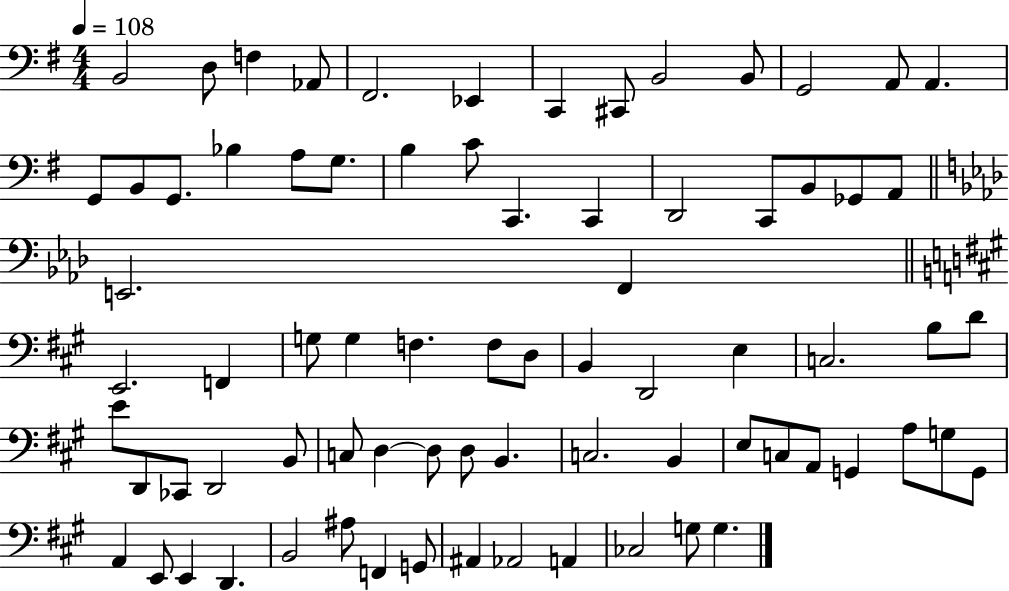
{
  \clef bass
  \numericTimeSignature
  \time 4/4
  \key g \major
  \tempo 4 = 108
  b,2 d8 f4 aes,8 | fis,2. ees,4 | c,4 cis,8 b,2 b,8 | g,2 a,8 a,4. | \break g,8 b,8 g,8. bes4 a8 g8. | b4 c'8 c,4. c,4 | d,2 c,8 b,8 ges,8 a,8 | \bar "||" \break \key aes \major e,2. f,4 | \bar "||" \break \key a \major e,2. f,4 | g8 g4 f4. f8 d8 | b,4 d,2 e4 | c2. b8 d'8 | \break e'8 d,8 ces,8 d,2 b,8 | c8 d4~ d8 d8 b,4. | c2. b,4 | e8 c8 a,8 g,4 a8 g8 g,8 | \break a,4 e,8 e,4 d,4. | b,2 ais8 f,4 g,8 | ais,4 aes,2 a,4 | ces2 g8 g4. | \break \bar "|."
}